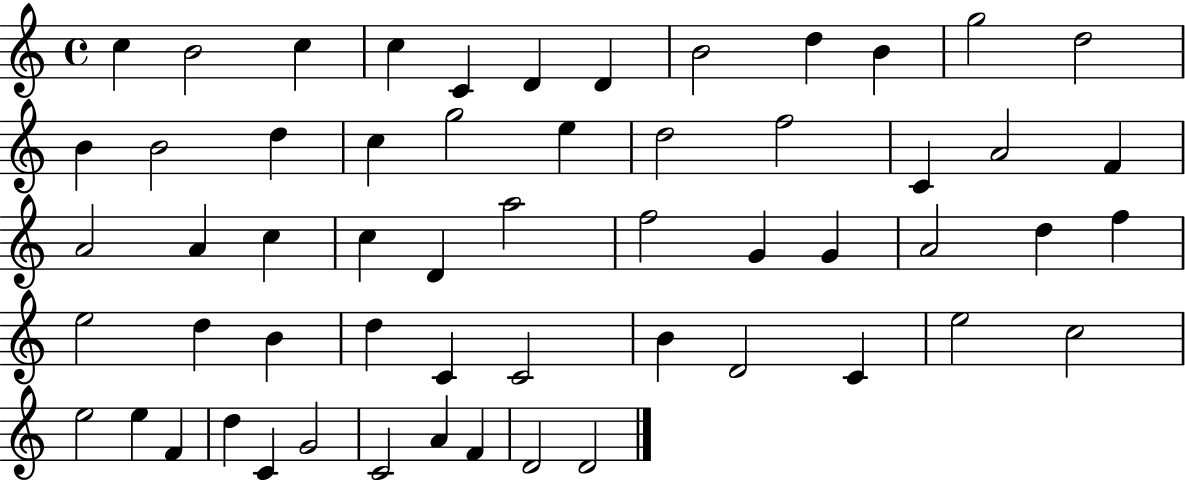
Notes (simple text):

C5/q B4/h C5/q C5/q C4/q D4/q D4/q B4/h D5/q B4/q G5/h D5/h B4/q B4/h D5/q C5/q G5/h E5/q D5/h F5/h C4/q A4/h F4/q A4/h A4/q C5/q C5/q D4/q A5/h F5/h G4/q G4/q A4/h D5/q F5/q E5/h D5/q B4/q D5/q C4/q C4/h B4/q D4/h C4/q E5/h C5/h E5/h E5/q F4/q D5/q C4/q G4/h C4/h A4/q F4/q D4/h D4/h